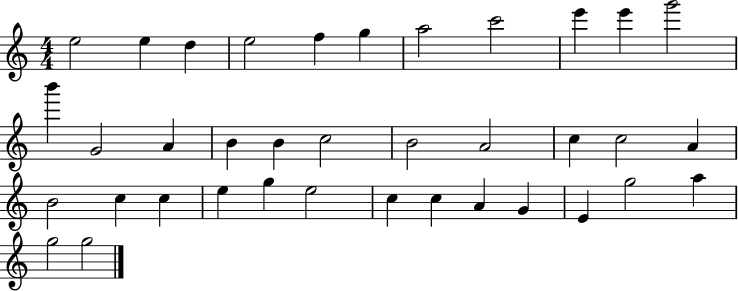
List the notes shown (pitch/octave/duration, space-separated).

E5/h E5/q D5/q E5/h F5/q G5/q A5/h C6/h E6/q E6/q G6/h B6/q G4/h A4/q B4/q B4/q C5/h B4/h A4/h C5/q C5/h A4/q B4/h C5/q C5/q E5/q G5/q E5/h C5/q C5/q A4/q G4/q E4/q G5/h A5/q G5/h G5/h